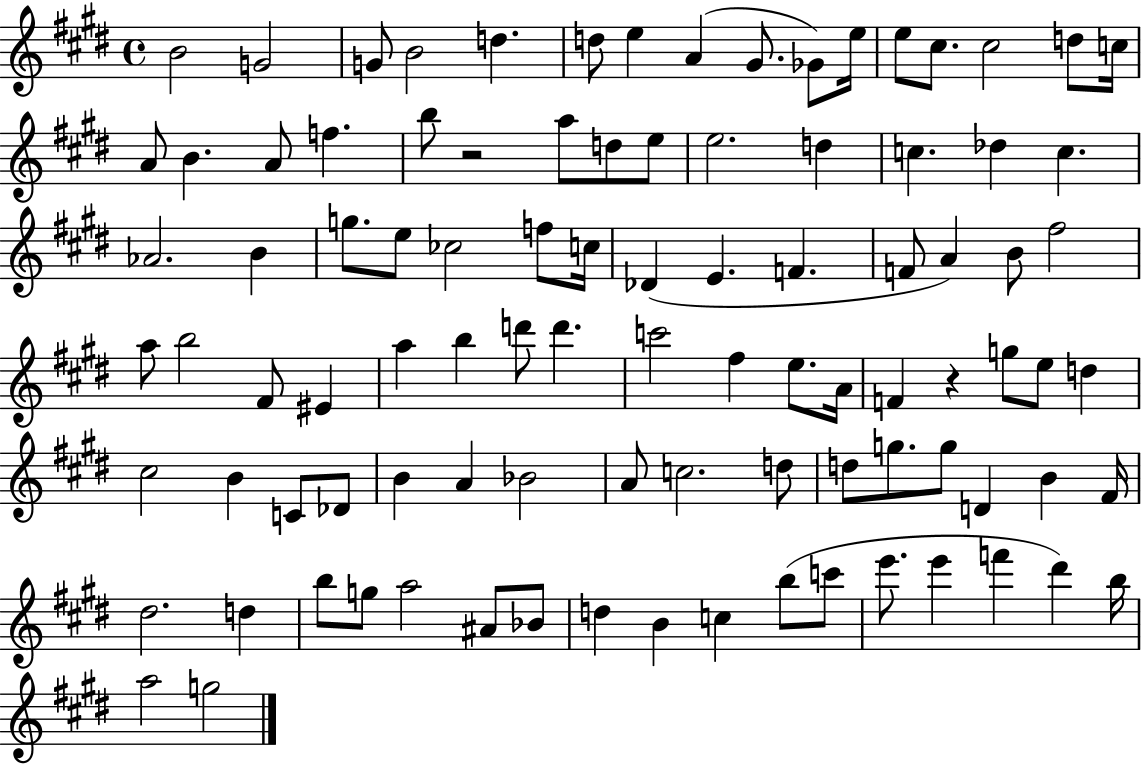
X:1
T:
M:C
L:1/8
K:E
B4 =G4 | =G B4 =d3 | =d e2 (A2 G3/2 _G) e/2 | e c3/2 c4 =d =c/2 |
A B3 A =f3 | b z4 a =d e | e6 =d2 | =c3 _d2 =c3 |
_A6 B2 | =g3/2 e _c4 =f =c/2 | (_D2 E3 =F3 | =F A2) B ^f4 |
a b4 F ^E2 | a2 b2 =d' =d'3 | =c'4 f2 e3/2 A/2 | =F2 z2 =g e =d2 |
c4 B2 =C _D | B2 A2 _B4 | A =c6 =d | =d =g3/2 =g =D2 B2 F/2 |
d6 =d2 | b =g a4 ^A _B | =d2 B2 =c2 (b =c' | e'3/2 e'2 =f'2 d'2) b/2 |
a4 =g4 |]